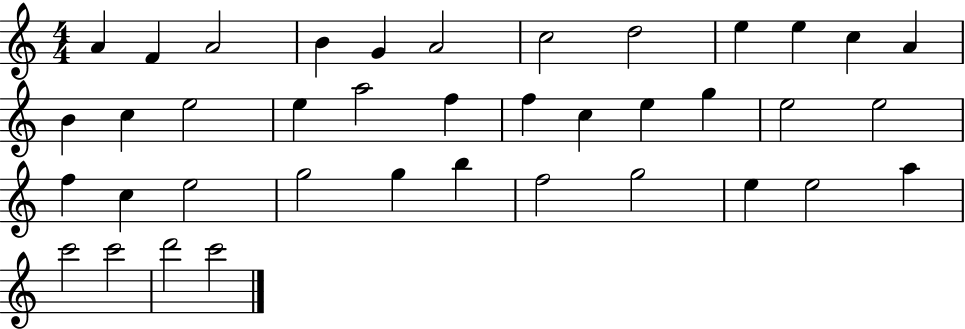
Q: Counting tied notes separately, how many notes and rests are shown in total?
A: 39